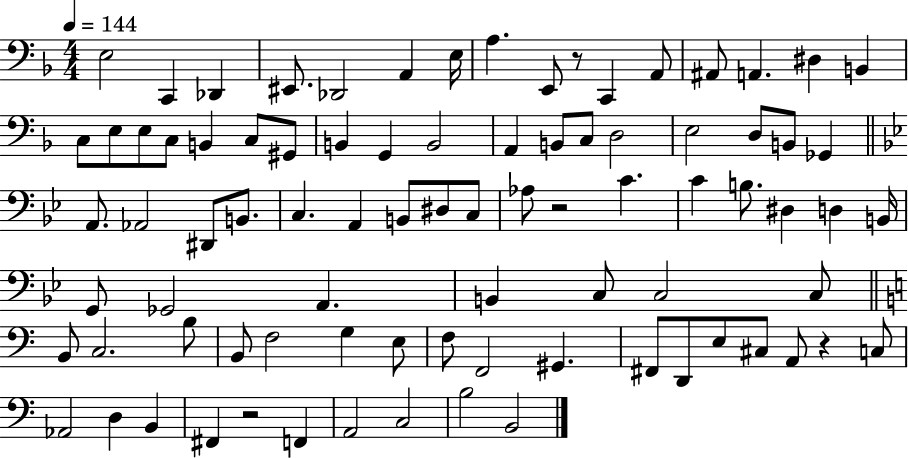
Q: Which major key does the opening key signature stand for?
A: F major